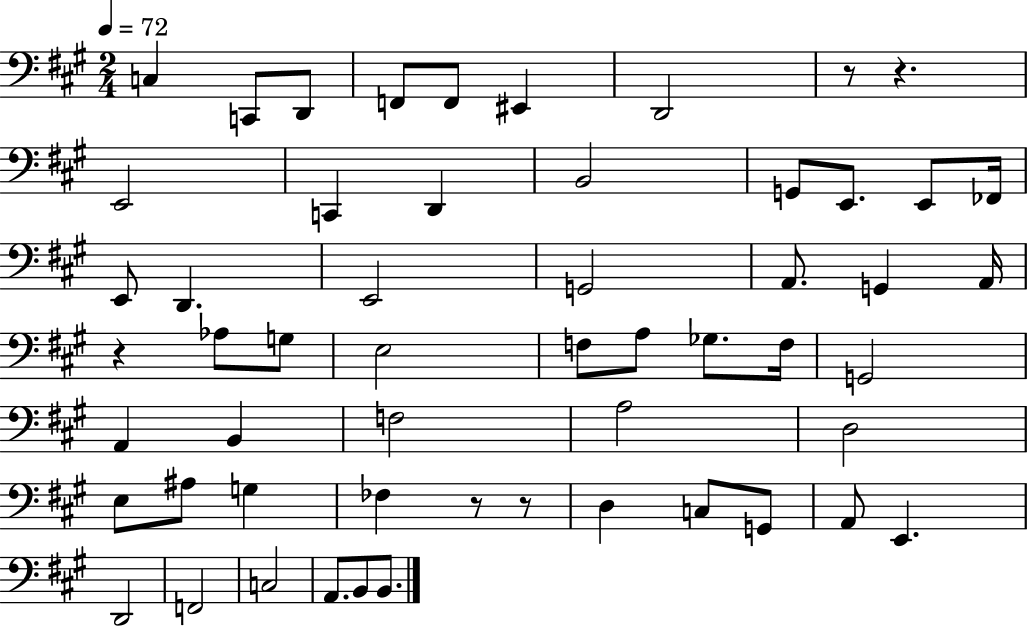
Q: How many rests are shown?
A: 5